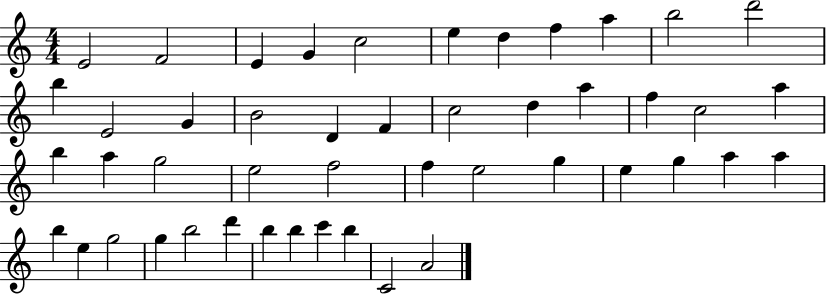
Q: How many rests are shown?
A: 0